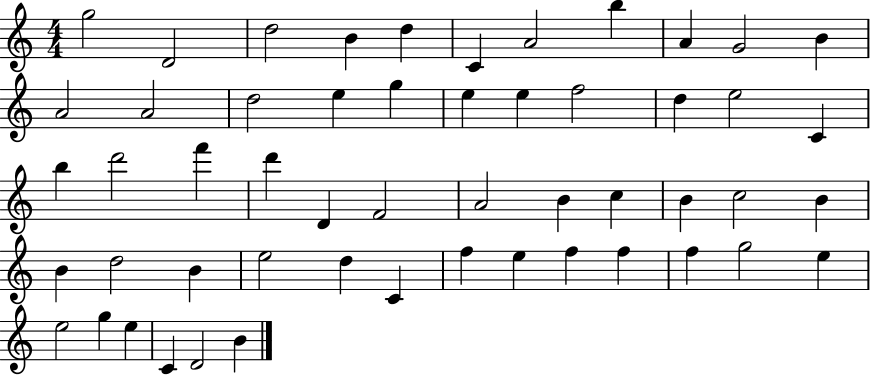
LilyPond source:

{
  \clef treble
  \numericTimeSignature
  \time 4/4
  \key c \major
  g''2 d'2 | d''2 b'4 d''4 | c'4 a'2 b''4 | a'4 g'2 b'4 | \break a'2 a'2 | d''2 e''4 g''4 | e''4 e''4 f''2 | d''4 e''2 c'4 | \break b''4 d'''2 f'''4 | d'''4 d'4 f'2 | a'2 b'4 c''4 | b'4 c''2 b'4 | \break b'4 d''2 b'4 | e''2 d''4 c'4 | f''4 e''4 f''4 f''4 | f''4 g''2 e''4 | \break e''2 g''4 e''4 | c'4 d'2 b'4 | \bar "|."
}